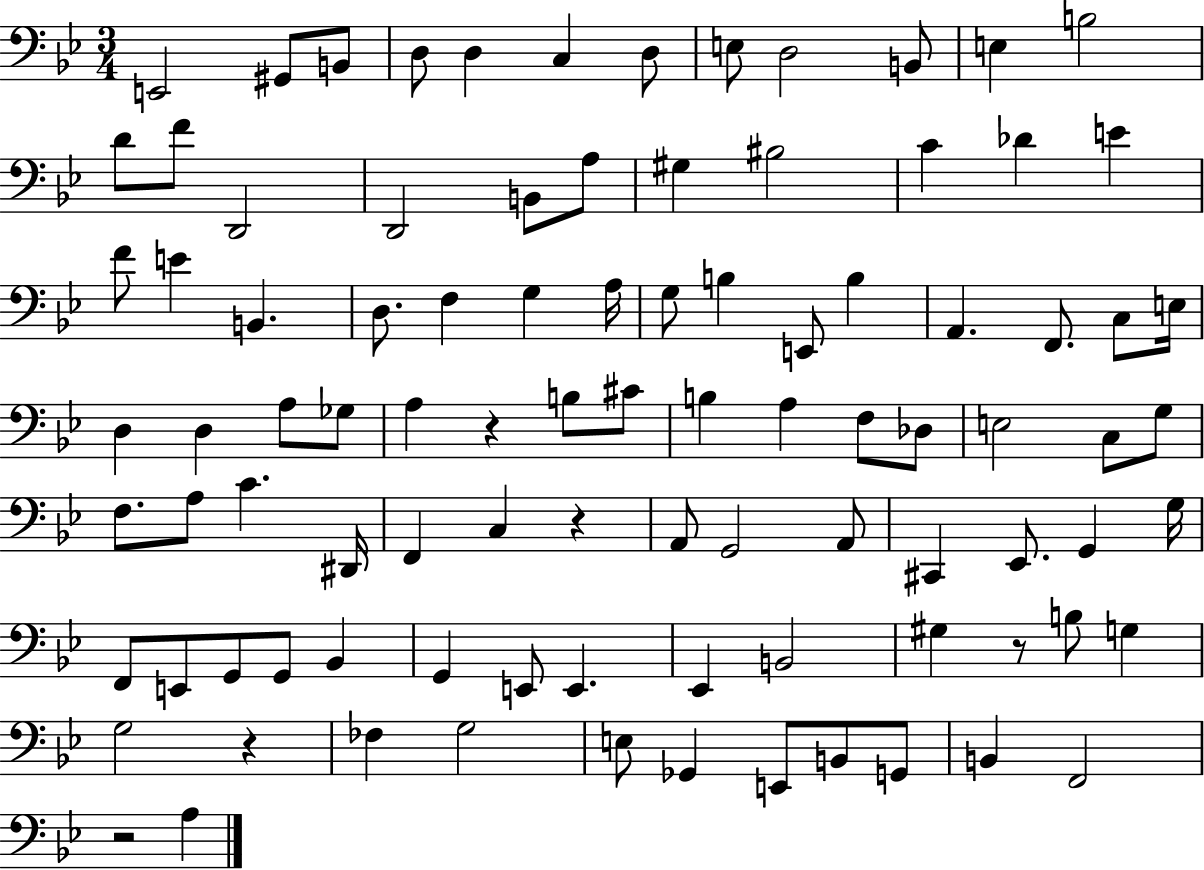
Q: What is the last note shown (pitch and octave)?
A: A3